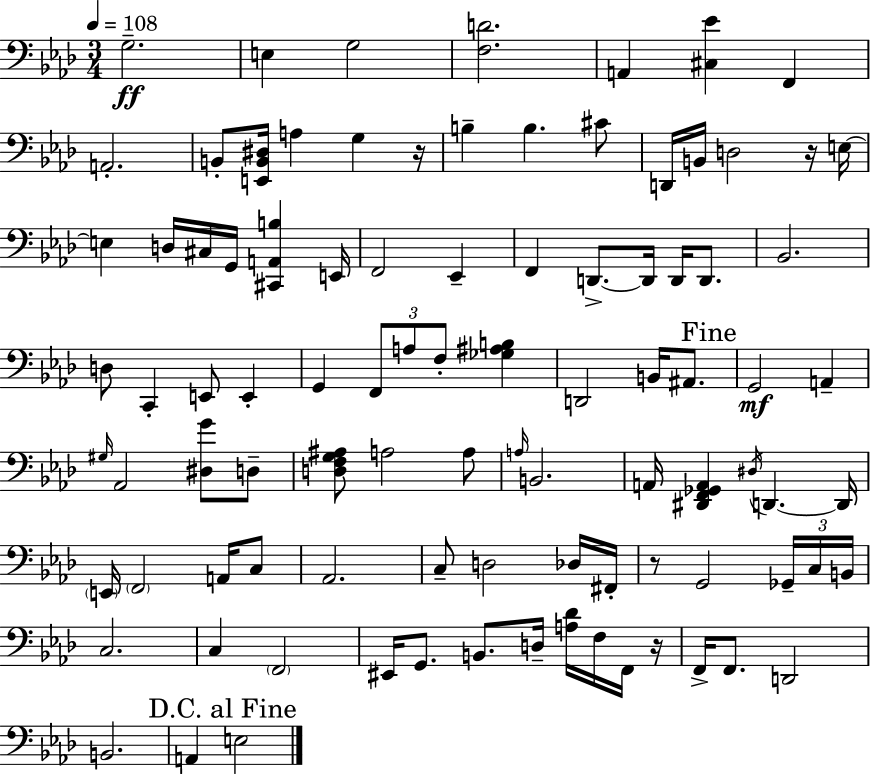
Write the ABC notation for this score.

X:1
T:
M:3/4
L:1/8
Q:1/4=108
K:Ab clef=bass
!ff!!tenuto!G,6 | =E,2 G,4 | [F,=D]6 | =A,,2 [^C,E]2 F,,2 |
.=A,,6 | .=B,, [=E,,=B,,^D,]/2 =A,2 G,2 z/2 | !tenuto!=B,2 =B,3 ^C | =D,,/2 =B,,/2 =D,4 z/2 =E,/2- |
=E,2 =D,/2 ^C,/2 G,,/2 [^C,,=A,,=B,]2 =E,,/2 | F,,4 !tenuto!E,,2 | F,,2 !accent!=D,,3/2- =D,,/2 =D,,/2 =D,,3/2 | B,,6 |
=D, .C,,2 =E,, .=E,,2 | G,,2 (3F,, =A, .F, [_G,^A,=B,]2 | =D,,4 =B,,/2 ^A,,3/2 "^Fine"| !mf!G,,4 !tenuto!=A,,2 |
{^G,/2} A,,4 [^D,=G] !tenuto!=D, | [=D,F,G,^A,] =A,4 =A, | {=A,/2} =B,,6 | =A,,/2 [^D,,F,,_G,,=A,,]2 {/^D,/2} =D,,3- =D,,/2 |
=E,,/2 F,,4 =A,,/2 C, | A,,6 | !tenuto!C, =D,4 _D,/2 .^F,,/2 | z G,,4 (3!tenuto!_G,,/2 C,/2 =B,,/2 |
C,6 | C,2 F,,4 | ^E,,/2 G,,3/2 =B,,3/2 !tenuto!=D,/2 [=A,_D]/2 F,/2 F,,/2 z/2 | !accent!F,,/2 F,,3/2 =D,,4 |
=B,,6 | =A,,2 =E,4 "^D.C. al Fine"|]